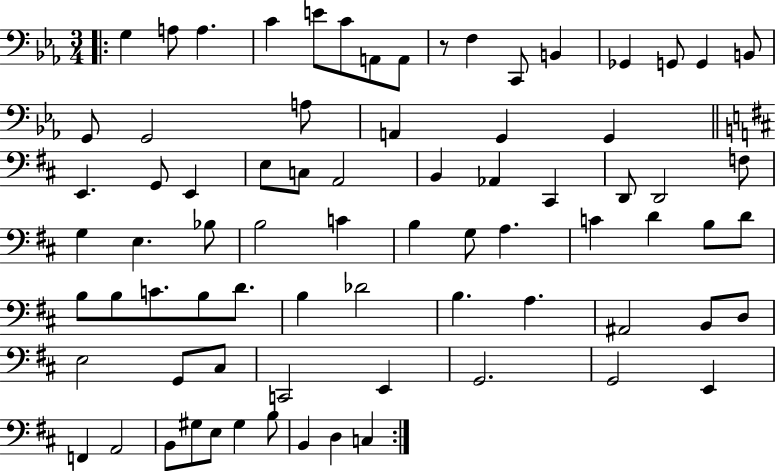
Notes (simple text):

G3/q A3/e A3/q. C4/q E4/e C4/e A2/e A2/e R/e F3/q C2/e B2/q Gb2/q G2/e G2/q B2/e G2/e G2/h A3/e A2/q G2/q G2/q E2/q. G2/e E2/q E3/e C3/e A2/h B2/q Ab2/q C#2/q D2/e D2/h F3/e G3/q E3/q. Bb3/e B3/h C4/q B3/q G3/e A3/q. C4/q D4/q B3/e D4/e B3/e B3/e C4/e. B3/e D4/e. B3/q Db4/h B3/q. A3/q. A#2/h B2/e D3/e E3/h G2/e C#3/e C2/h E2/q G2/h. G2/h E2/q F2/q A2/h B2/e G#3/e E3/e G#3/q B3/e B2/q D3/q C3/q